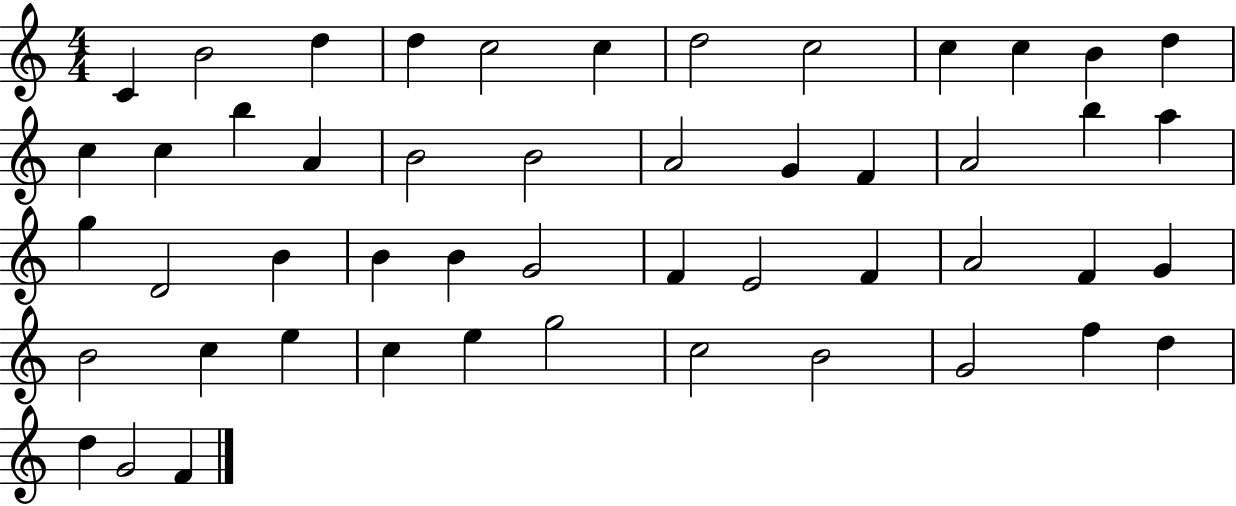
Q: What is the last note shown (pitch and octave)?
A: F4